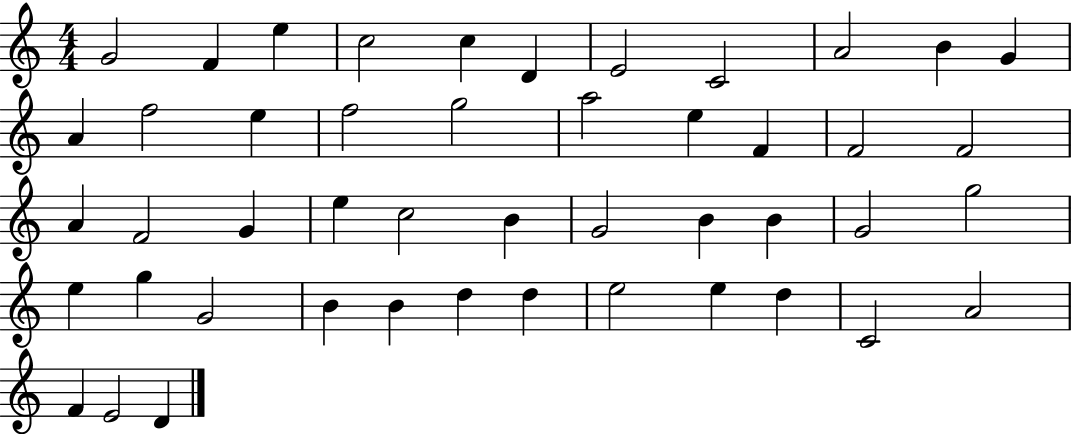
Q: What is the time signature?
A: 4/4